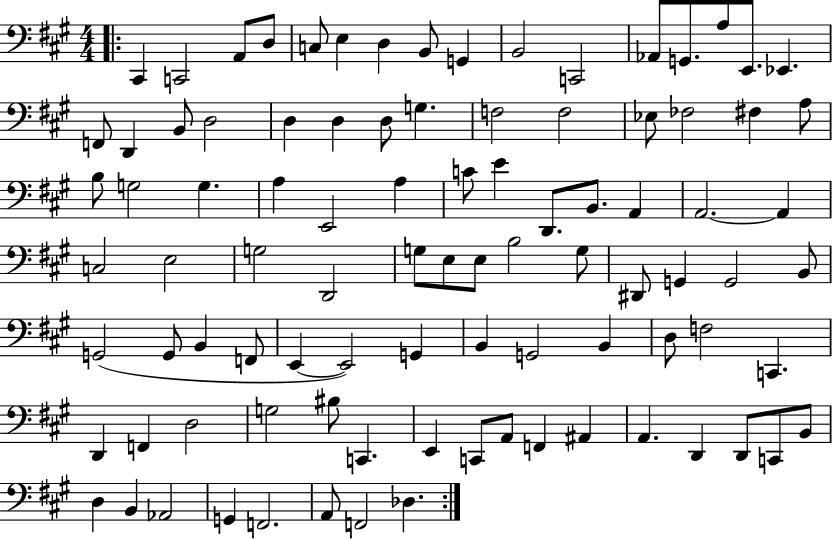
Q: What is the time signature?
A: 4/4